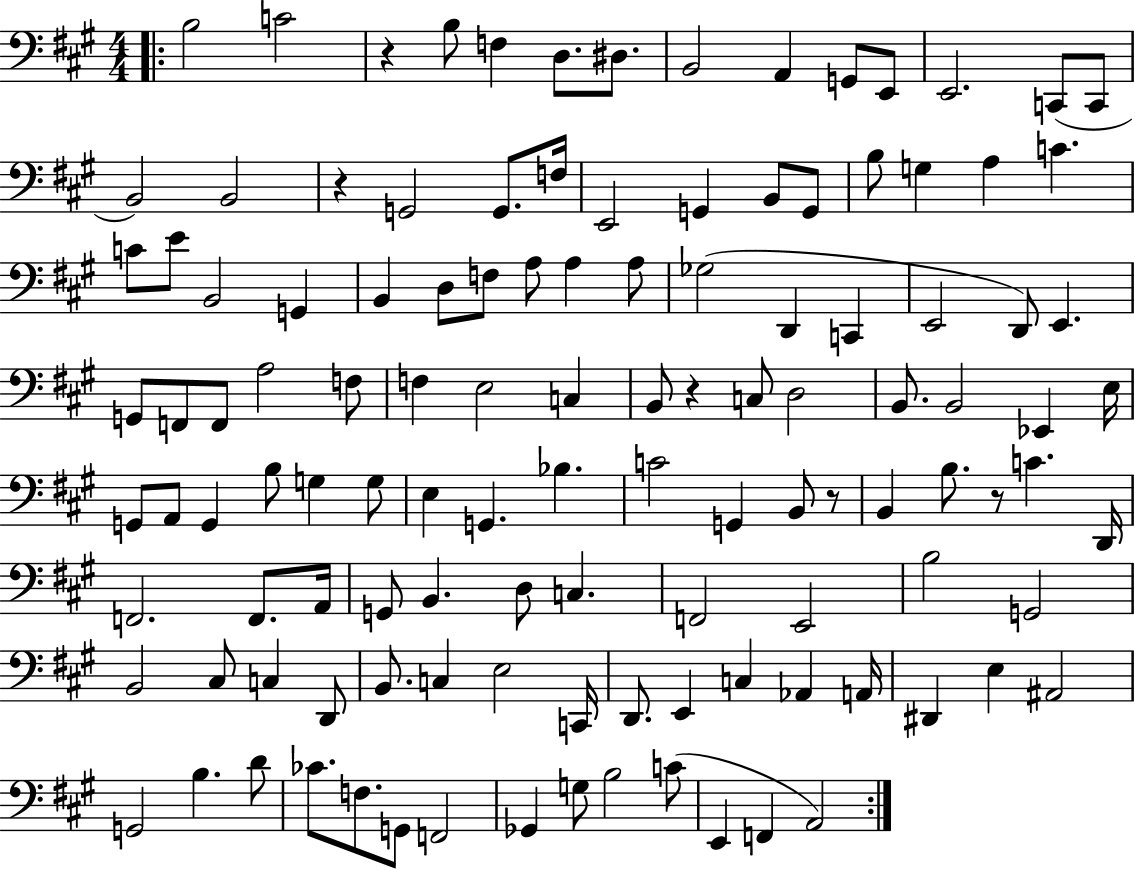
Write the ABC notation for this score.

X:1
T:
M:4/4
L:1/8
K:A clef=bass
|: B,4 =C4 | z2 B, =F,2 D,3/2 ^D,3/2 | B,,4 A,,2 =G,, E,, | E,,6 (=C,, =C,, |
B,,4) B,,4 | z2 =G,,4 =G,,3/2 =F,/2 | E,,4 =G,,2 B,, =G,, | B, =G,2 A,2 =C3 |
=C E B,,4 =G,,2 | B,,2 D, =F, A, A,2 A, | (_G,4 D,,2 =C,,2 | E,,4 D,,) E,,3 |
=G,, =F,, =F,, A,4 =F, | =F,2 E,4 =C,2 | B,, z2 =C, D,4 | B,,3/2 B,,4 _E,,2 =E,/2 |
=G,, A,, =G,,2 B, =G,2 =G, | E,2 =G,,3 _B,3 | =C4 =G,,2 B,, z | B,,2 B,3/2 z =C3 D,,/2 |
=F,,6 =F,,3/2 A,,/2 | =G,, B,,3 D, =C,3 | =F,,4 E,,4 | B,4 =G,,4 |
B,,4 C, =C,2 D,, | B,,3/2 =C,2 E,4 =C,,/2 | D,,3/2 E,,2 =C,2 _A,,2 =A,,/2 | ^D,,2 E,2 ^A,,4 |
=G,,4 B,3 D | _C3/2 =F,3/2 =G,, =F,,4 | _G,,2 =G, B,4 (=C | E,,2 =F,,2 A,,4) :|